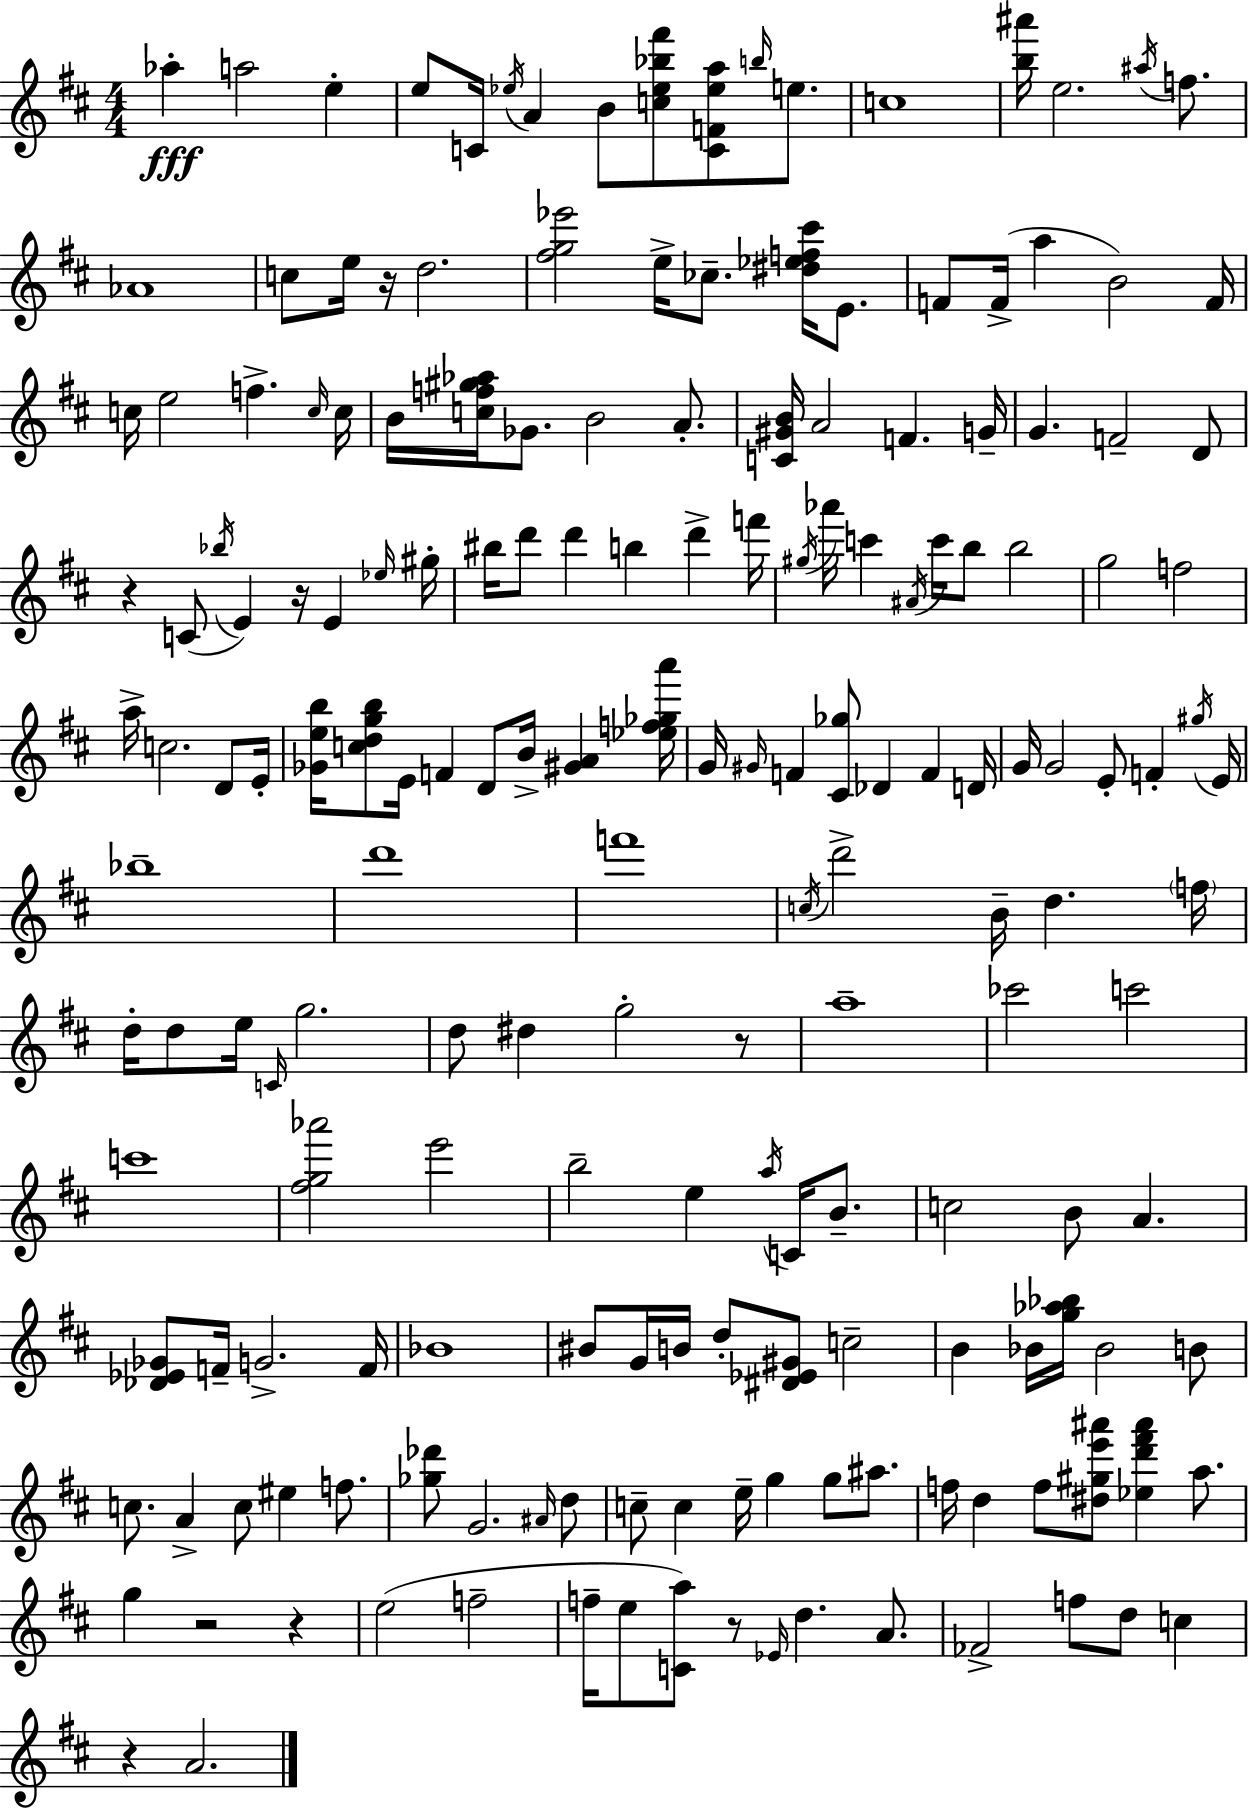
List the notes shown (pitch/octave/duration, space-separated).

Ab5/q A5/h E5/q E5/e C4/s {Eb5/s} A4/q B4/e [C5,Eb5,Bb5,F#6]/e [C4,F4,Eb5,A5]/e {B5/s} E5/e. C5/w [B5,A#6]/s E5/h. {A#5/s} F5/e. Ab4/w C5/e E5/s R/s D5/h. [F#5,G5,Eb6]/h E5/s Cb5/e. [D#5,Eb5,F5,C#6]/s E4/e. F4/e F4/s A5/q B4/h F4/s C5/s E5/h F5/q. {C5/s} C5/s B4/s [C5,F5,G#5,Ab5]/s Gb4/e. B4/h A4/e. [C4,G#4,B4]/s A4/h F4/q. G4/s G4/q. F4/h D4/e R/q C4/e {Bb5/s} E4/q R/s E4/q {Eb5/s} G#5/s B#5/s D6/e D6/q B5/q D6/q F6/s {G#5/s} Ab6/s C6/q {A#4/s} C6/s B5/e B5/h G5/h F5/h A5/s C5/h. D4/e E4/s [Gb4,E5,B5]/s [C5,D5,G5,B5]/e E4/s F4/q D4/e B4/s [G#4,A4]/q [Eb5,F5,Gb5,A6]/s G4/s {G#4/s} F4/q [C#4,Gb5]/e Db4/q F4/q D4/s G4/s G4/h E4/e F4/q {G#5/s} E4/s Bb5/w D6/w F6/w {C5/s} D6/h B4/s D5/q. F5/s D5/s D5/e E5/s {C4/s} G5/h. D5/e D#5/q G5/h R/e A5/w Cb6/h C6/h C6/w [F#5,G5,Ab6]/h E6/h B5/h E5/q {A5/s} C4/s B4/e. C5/h B4/e A4/q. [Db4,Eb4,Gb4]/e F4/s G4/h. F4/s Bb4/w B#4/e G4/s B4/s D5/e [D#4,Eb4,G#4]/e C5/h B4/q Bb4/s [G5,Ab5,Bb5]/s Bb4/h B4/e C5/e. A4/q C5/e E#5/q F5/e. [Gb5,Db6]/e G4/h. {A#4/s} D5/e C5/e C5/q E5/s G5/q G5/e A#5/e. F5/s D5/q F5/e [D#5,G#5,E6,A#6]/e [Eb5,D6,F#6,A#6]/q A5/e. G5/q R/h R/q E5/h F5/h F5/s E5/e [C4,A5]/e R/e {Eb4/s} D5/q. A4/e. Fb4/h F5/e D5/e C5/q R/q A4/h.